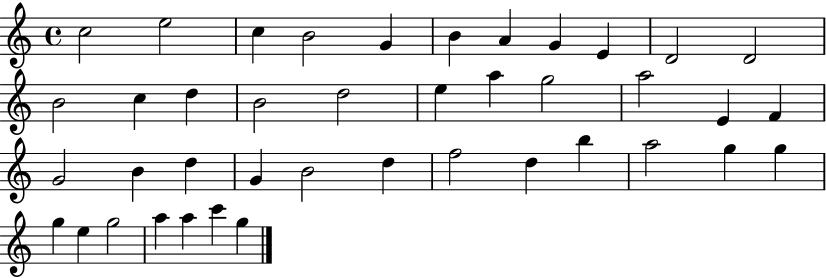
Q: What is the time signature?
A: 4/4